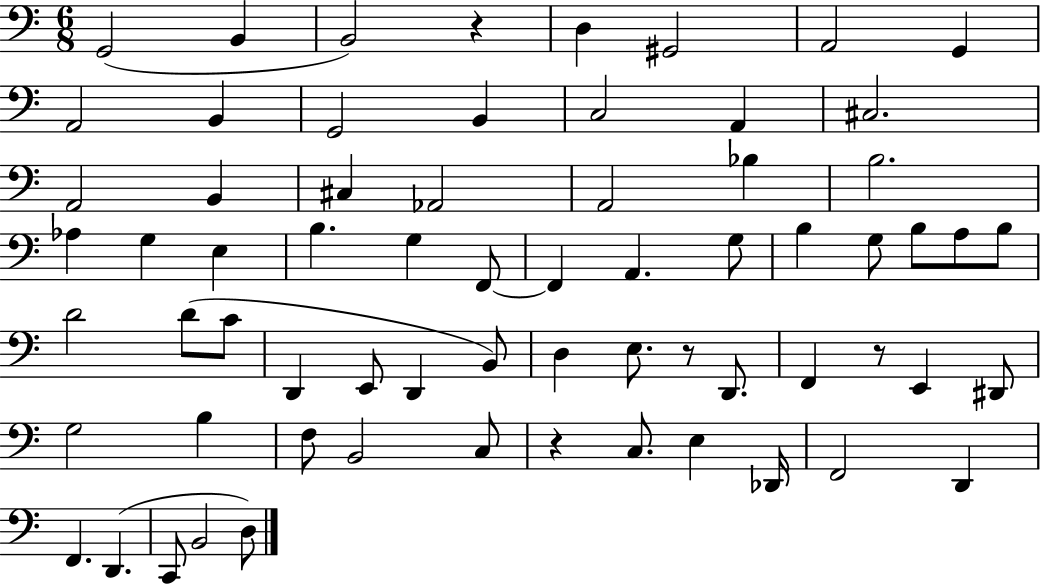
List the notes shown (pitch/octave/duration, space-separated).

G2/h B2/q B2/h R/q D3/q G#2/h A2/h G2/q A2/h B2/q G2/h B2/q C3/h A2/q C#3/h. A2/h B2/q C#3/q Ab2/h A2/h Bb3/q B3/h. Ab3/q G3/q E3/q B3/q. G3/q F2/e F2/q A2/q. G3/e B3/q G3/e B3/e A3/e B3/e D4/h D4/e C4/e D2/q E2/e D2/q B2/e D3/q E3/e. R/e D2/e. F2/q R/e E2/q D#2/e G3/h B3/q F3/e B2/h C3/e R/q C3/e. E3/q Db2/s F2/h D2/q F2/q. D2/q. C2/e B2/h D3/e